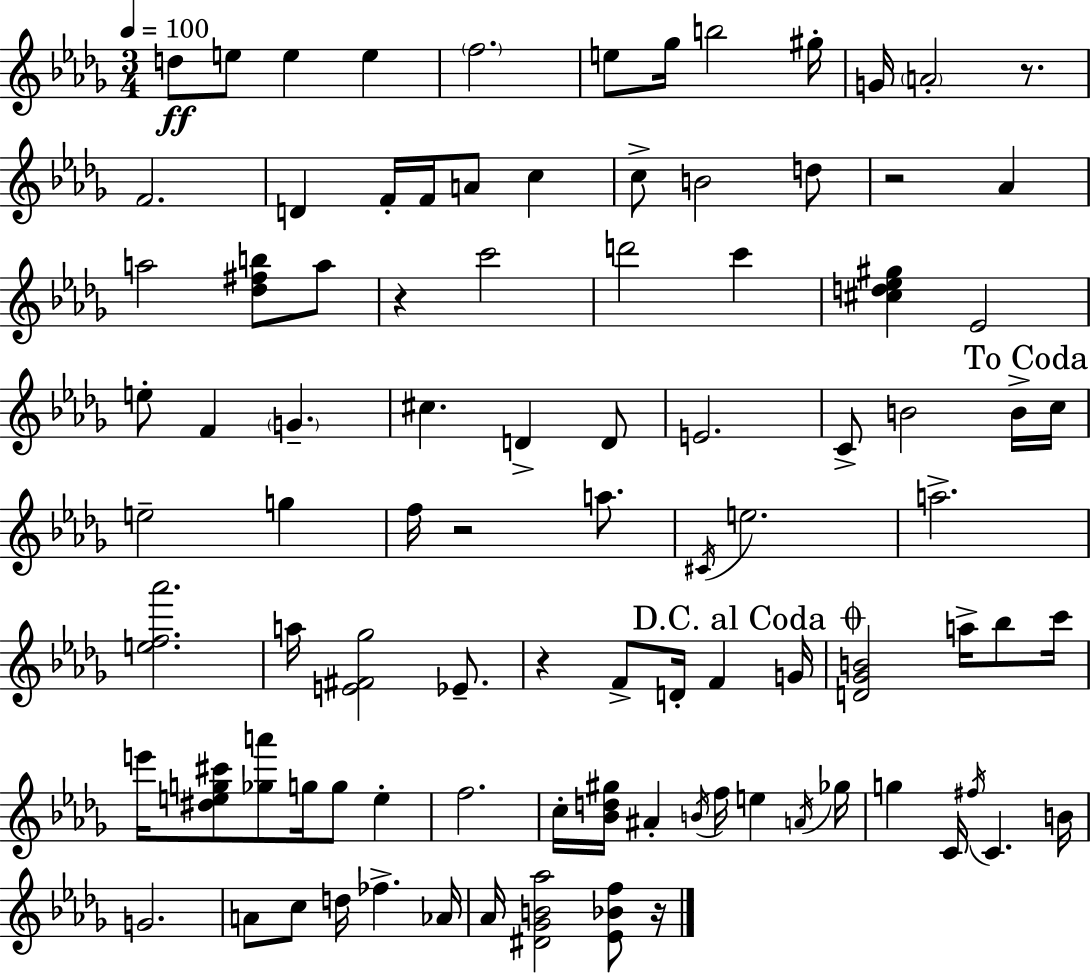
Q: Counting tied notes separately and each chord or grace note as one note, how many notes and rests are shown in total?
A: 94